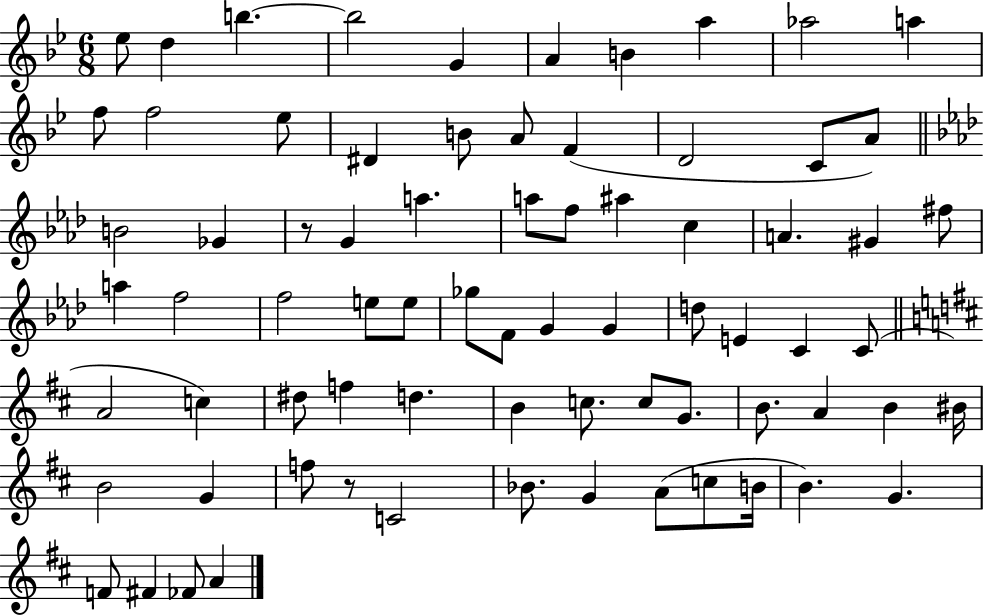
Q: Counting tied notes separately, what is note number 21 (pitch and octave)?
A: B4